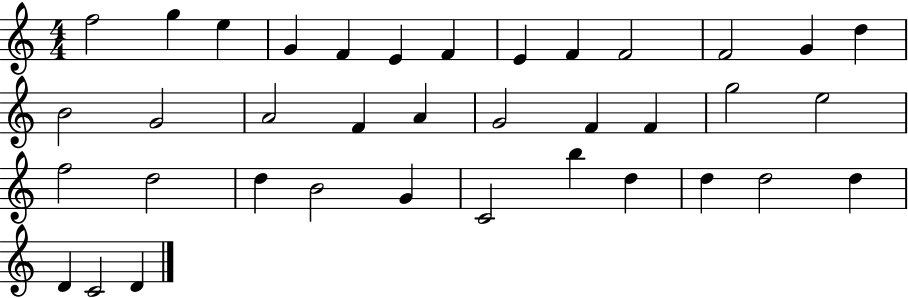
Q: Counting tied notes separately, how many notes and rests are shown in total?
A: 37